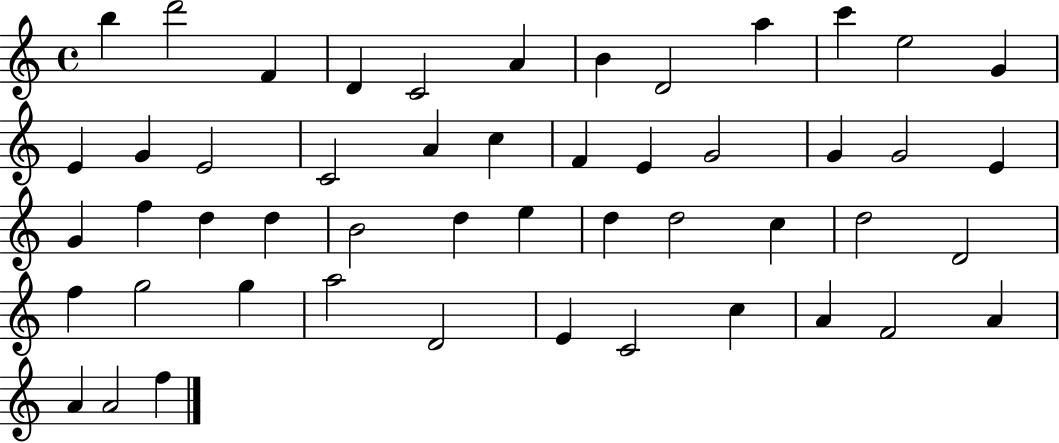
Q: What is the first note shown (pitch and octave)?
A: B5